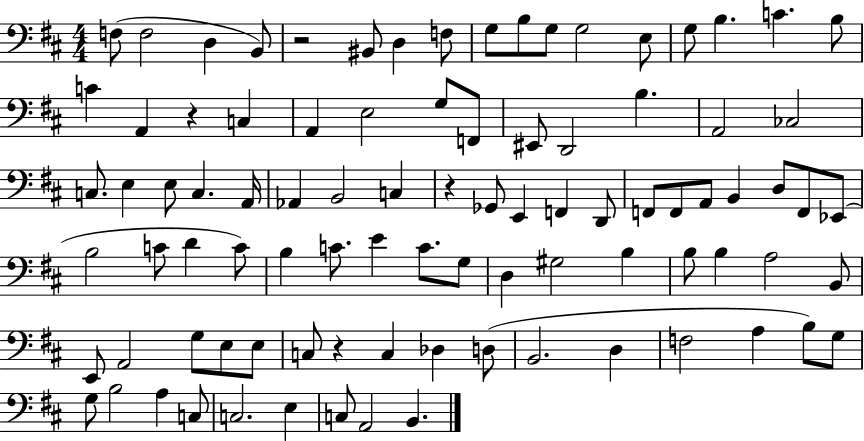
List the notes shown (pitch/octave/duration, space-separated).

F3/e F3/h D3/q B2/e R/h B#2/e D3/q F3/e G3/e B3/e G3/e G3/h E3/e G3/e B3/q. C4/q. B3/e C4/q A2/q R/q C3/q A2/q E3/h G3/e F2/e E#2/e D2/h B3/q. A2/h Cb3/h C3/e. E3/q E3/e C3/q. A2/s Ab2/q B2/h C3/q R/q Gb2/e E2/q F2/q D2/e F2/e F2/e A2/e B2/q D3/e F2/e Eb2/e B3/h C4/e D4/q C4/e B3/q C4/e. E4/q C4/e. G3/e D3/q G#3/h B3/q B3/e B3/q A3/h B2/e E2/e A2/h G3/e E3/e E3/e C3/e R/q C3/q Db3/q D3/e B2/h. D3/q F3/h A3/q B3/e G3/e G3/e B3/h A3/q C3/e C3/h. E3/q C3/e A2/h B2/q.